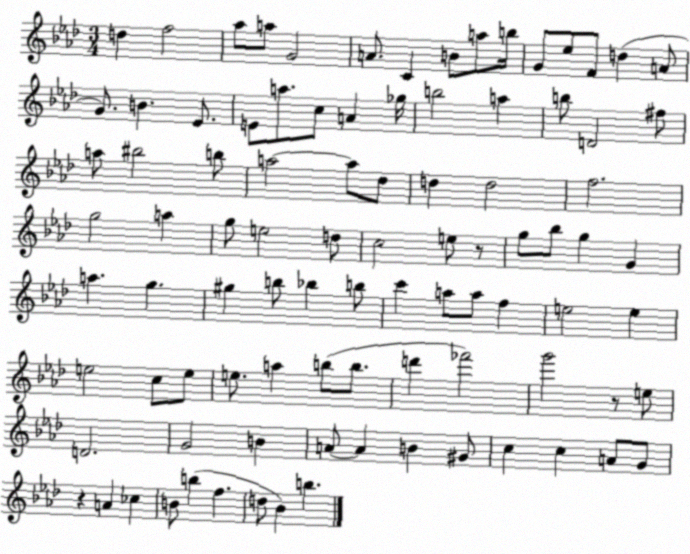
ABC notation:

X:1
T:
M:3/4
L:1/8
K:Ab
=d2 f4 | a =a G4 | =A3/2 C2 =B =a =b/2 | G e F (=d2 =A |
G3/2) =B3 E3/2 | =E =a3/2 c =A2 _g/2 | =b4 =a2 | =b =D4 ^f |
=a ^b4 =b | =a4- =a d | =d2 =d4 | f6 |
g4 =a2 | g =e4 =d | c4 =e z | g b g2 G2 |
=a3 g3 | ^g2 =b _b2 =b | c'2 =a =a f2 | =e4 =e2 |
=e4 c =e | =e3/2 =a2 (=b =b3/2 | =d'2 _f'4) | g'4 z =e |
=D6 | G4 =B2 | =A- =A2 =B2 ^G | c2 c2 =A G |
z2 =A2 _c2 | =B (=b2 f3 | =d B2) =b3 |]